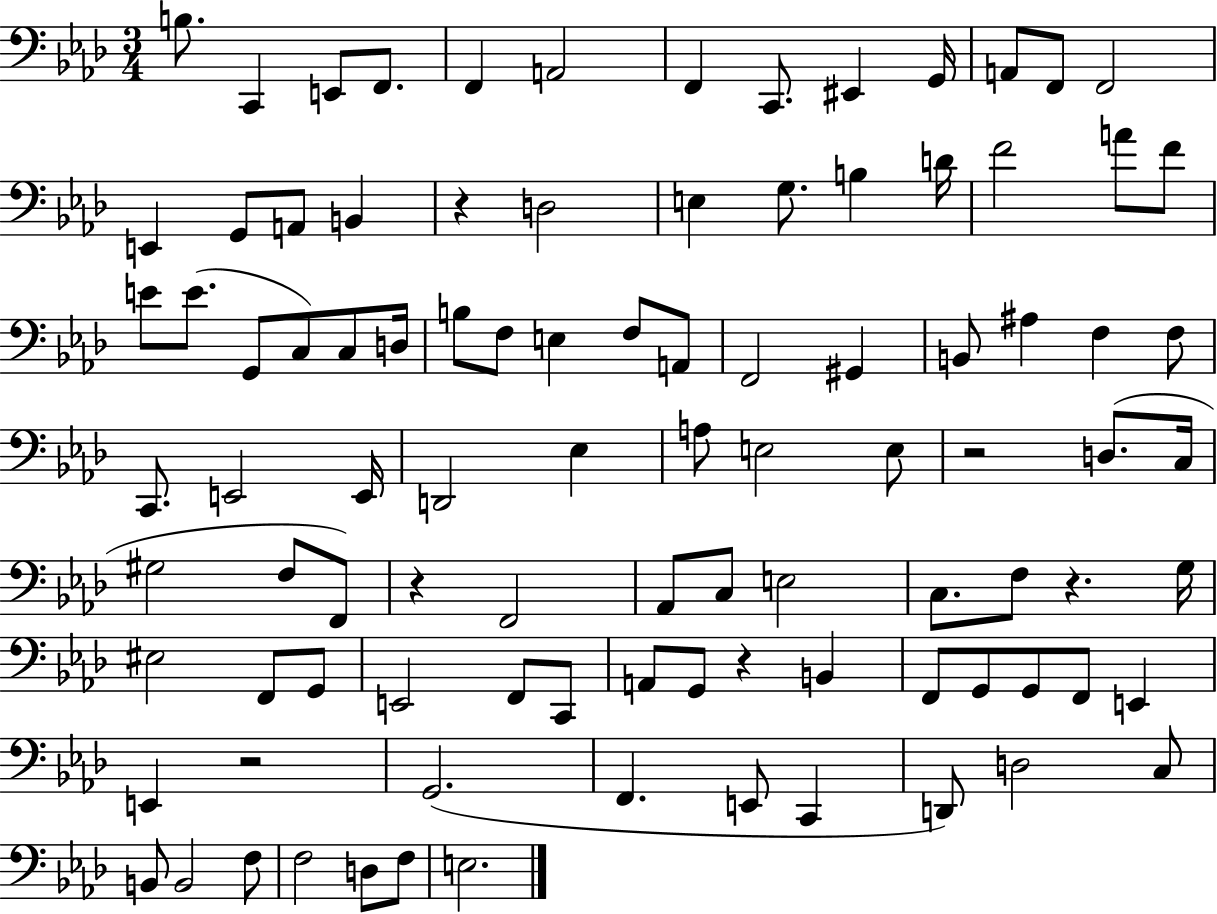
{
  \clef bass
  \numericTimeSignature
  \time 3/4
  \key aes \major
  b8. c,4 e,8 f,8. | f,4 a,2 | f,4 c,8. eis,4 g,16 | a,8 f,8 f,2 | \break e,4 g,8 a,8 b,4 | r4 d2 | e4 g8. b4 d'16 | f'2 a'8 f'8 | \break e'8 e'8.( g,8 c8) c8 d16 | b8 f8 e4 f8 a,8 | f,2 gis,4 | b,8 ais4 f4 f8 | \break c,8. e,2 e,16 | d,2 ees4 | a8 e2 e8 | r2 d8.( c16 | \break gis2 f8 f,8) | r4 f,2 | aes,8 c8 e2 | c8. f8 r4. g16 | \break eis2 f,8 g,8 | e,2 f,8 c,8 | a,8 g,8 r4 b,4 | f,8 g,8 g,8 f,8 e,4 | \break e,4 r2 | g,2.( | f,4. e,8 c,4 | d,8) d2 c8 | \break b,8 b,2 f8 | f2 d8 f8 | e2. | \bar "|."
}